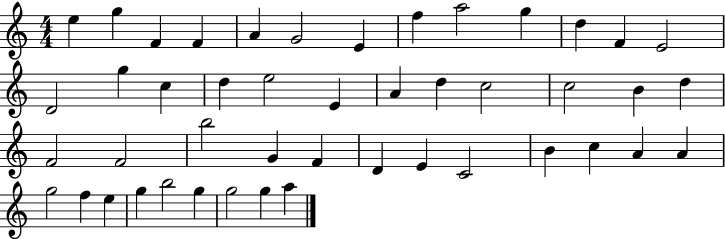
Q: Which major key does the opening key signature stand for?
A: C major